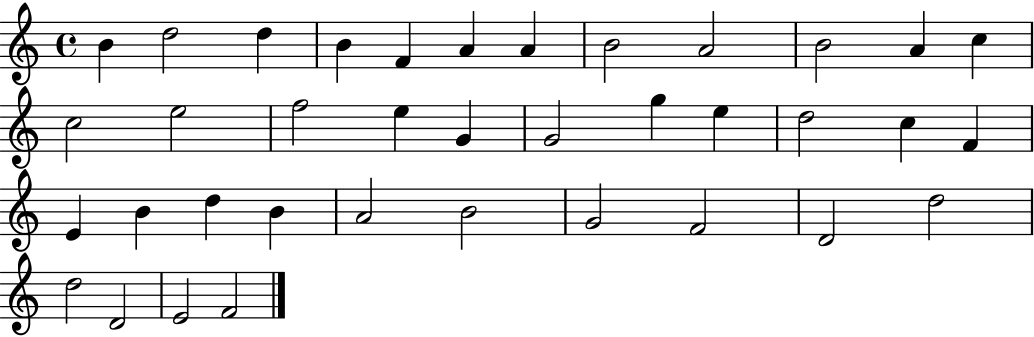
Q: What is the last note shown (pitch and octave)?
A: F4